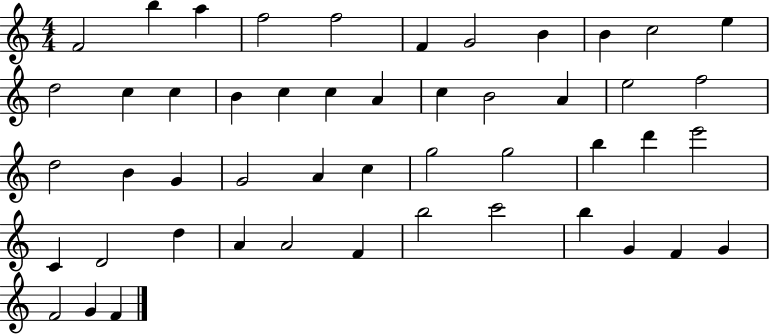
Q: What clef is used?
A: treble